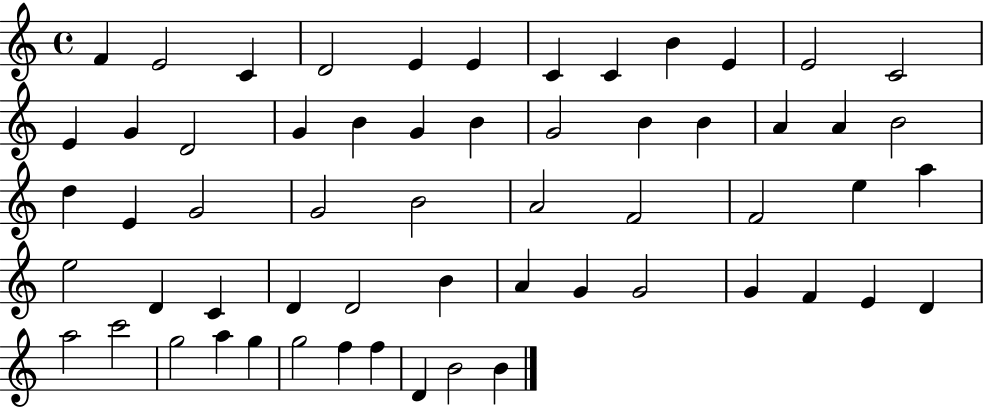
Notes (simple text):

F4/q E4/h C4/q D4/h E4/q E4/q C4/q C4/q B4/q E4/q E4/h C4/h E4/q G4/q D4/h G4/q B4/q G4/q B4/q G4/h B4/q B4/q A4/q A4/q B4/h D5/q E4/q G4/h G4/h B4/h A4/h F4/h F4/h E5/q A5/q E5/h D4/q C4/q D4/q D4/h B4/q A4/q G4/q G4/h G4/q F4/q E4/q D4/q A5/h C6/h G5/h A5/q G5/q G5/h F5/q F5/q D4/q B4/h B4/q